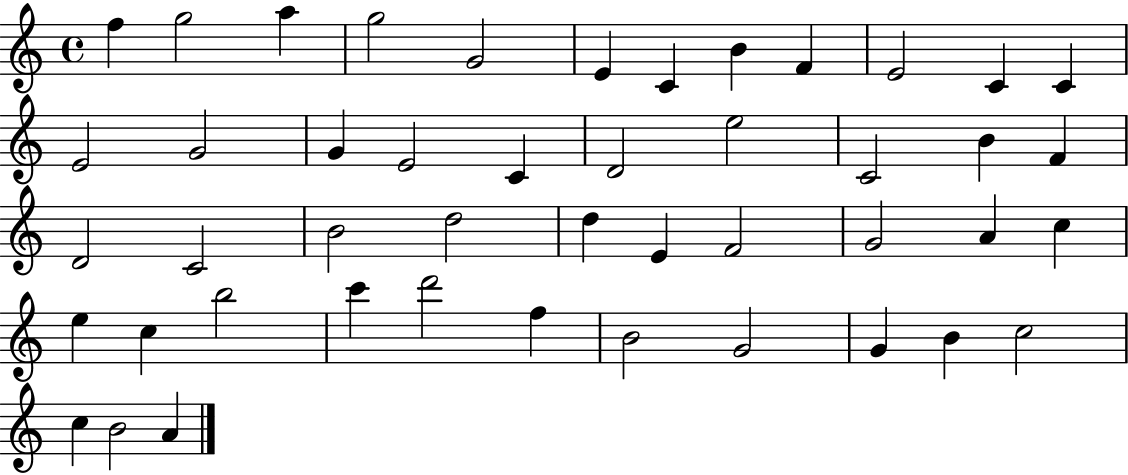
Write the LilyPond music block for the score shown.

{
  \clef treble
  \time 4/4
  \defaultTimeSignature
  \key c \major
  f''4 g''2 a''4 | g''2 g'2 | e'4 c'4 b'4 f'4 | e'2 c'4 c'4 | \break e'2 g'2 | g'4 e'2 c'4 | d'2 e''2 | c'2 b'4 f'4 | \break d'2 c'2 | b'2 d''2 | d''4 e'4 f'2 | g'2 a'4 c''4 | \break e''4 c''4 b''2 | c'''4 d'''2 f''4 | b'2 g'2 | g'4 b'4 c''2 | \break c''4 b'2 a'4 | \bar "|."
}